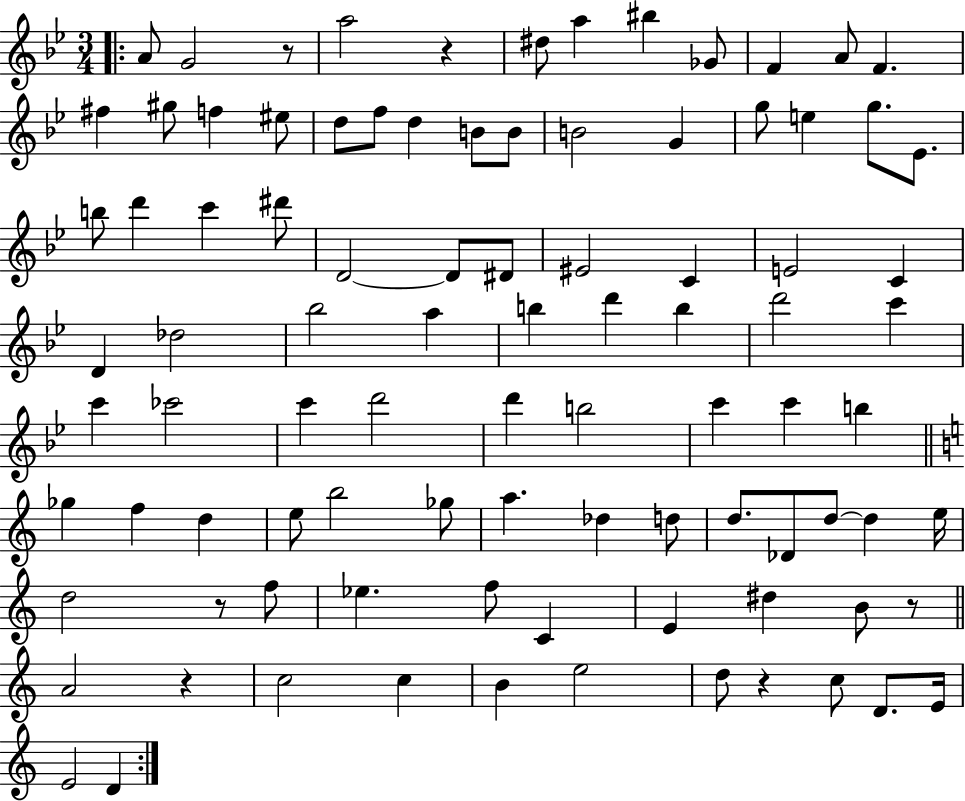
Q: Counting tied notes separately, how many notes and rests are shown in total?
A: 93